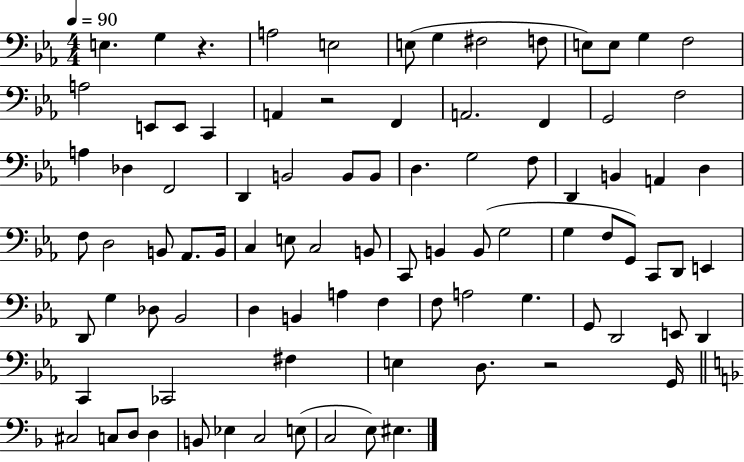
E3/q. G3/q R/q. A3/h E3/h E3/e G3/q F#3/h F3/e E3/e E3/e G3/q F3/h A3/h E2/e E2/e C2/q A2/q R/h F2/q A2/h. F2/q G2/h F3/h A3/q Db3/q F2/h D2/q B2/h B2/e B2/e D3/q. G3/h F3/e D2/q B2/q A2/q D3/q F3/e D3/h B2/e Ab2/e. B2/s C3/q E3/e C3/h B2/e C2/e B2/q B2/e G3/h G3/q F3/e G2/e C2/e D2/e E2/q D2/e G3/q Db3/e Bb2/h D3/q B2/q A3/q F3/q F3/e A3/h G3/q. G2/e D2/h E2/e D2/q C2/q Cb2/h F#3/q E3/q D3/e. R/h G2/s C#3/h C3/e D3/e D3/q B2/e Eb3/q C3/h E3/e C3/h E3/e E#3/q.